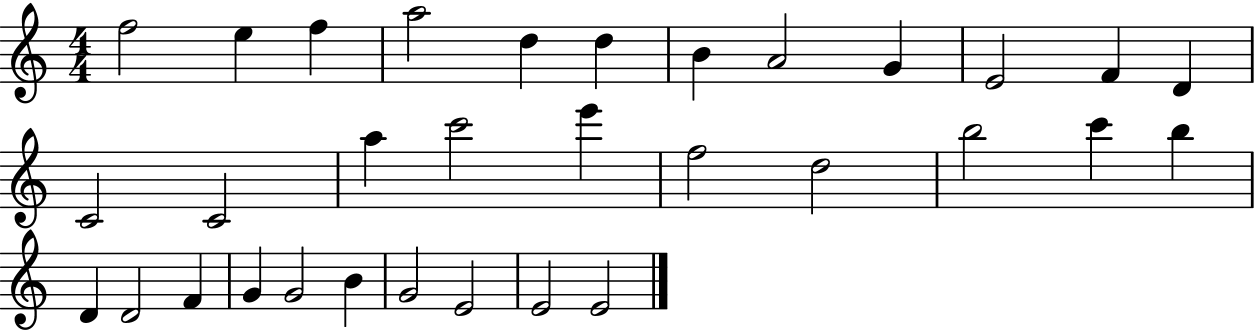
F5/h E5/q F5/q A5/h D5/q D5/q B4/q A4/h G4/q E4/h F4/q D4/q C4/h C4/h A5/q C6/h E6/q F5/h D5/h B5/h C6/q B5/q D4/q D4/h F4/q G4/q G4/h B4/q G4/h E4/h E4/h E4/h